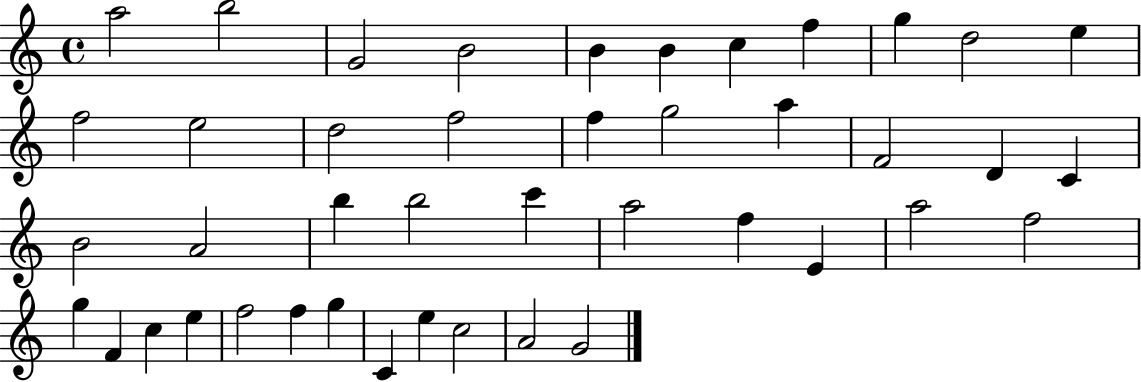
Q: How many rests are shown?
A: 0